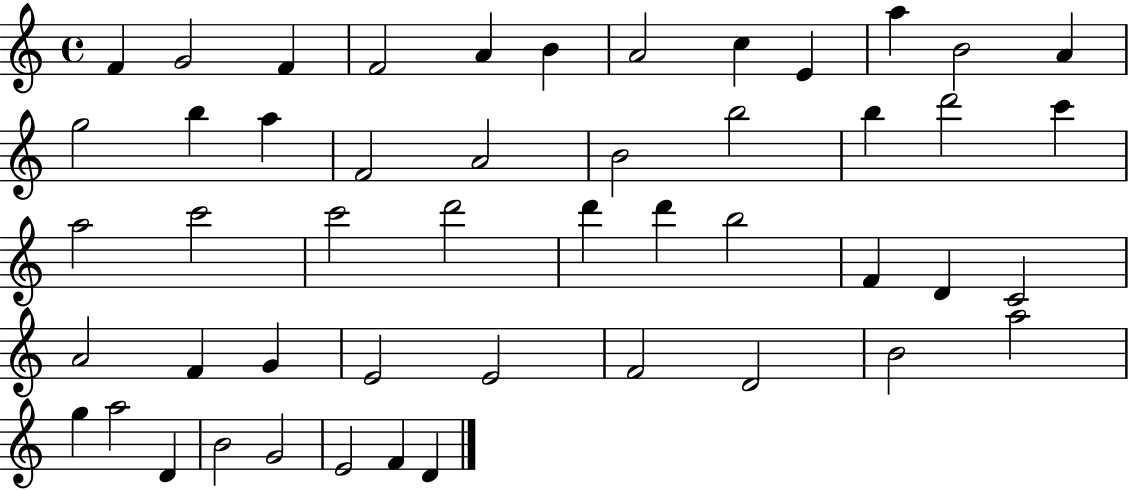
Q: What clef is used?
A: treble